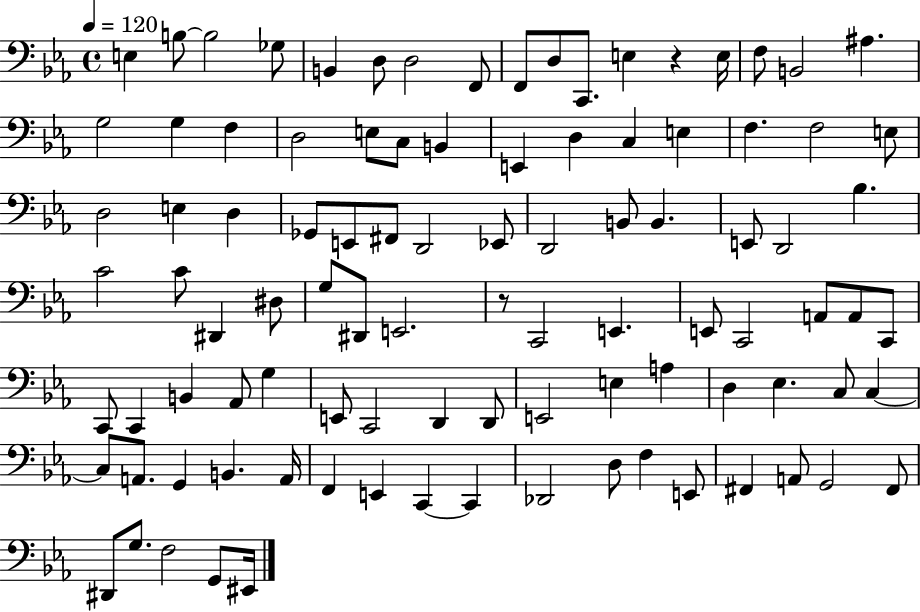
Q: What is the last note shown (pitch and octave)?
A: E#2